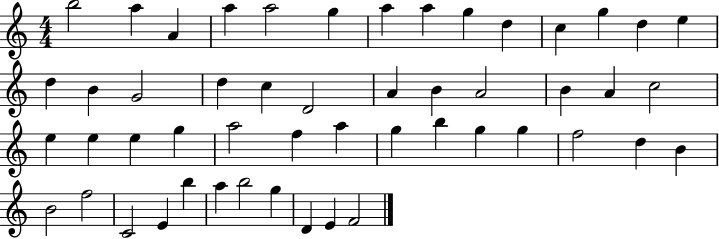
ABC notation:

X:1
T:
M:4/4
L:1/8
K:C
b4 a2 A2 | a2 a4 g2 | a2 a2 g2 d2 | c2 g2 d2 e2 |
d2 B2 G4 | d2 c2 D4 | A2 B2 A4 | B2 A2 c4 |
e2 e2 e2 g2 | a4 f2 a2 | g2 b2 g2 g2 | f4 d2 B2 |
B4 f4 | C4 E2 b2 | a2 b4 g2 | D2 E2 F4 |]